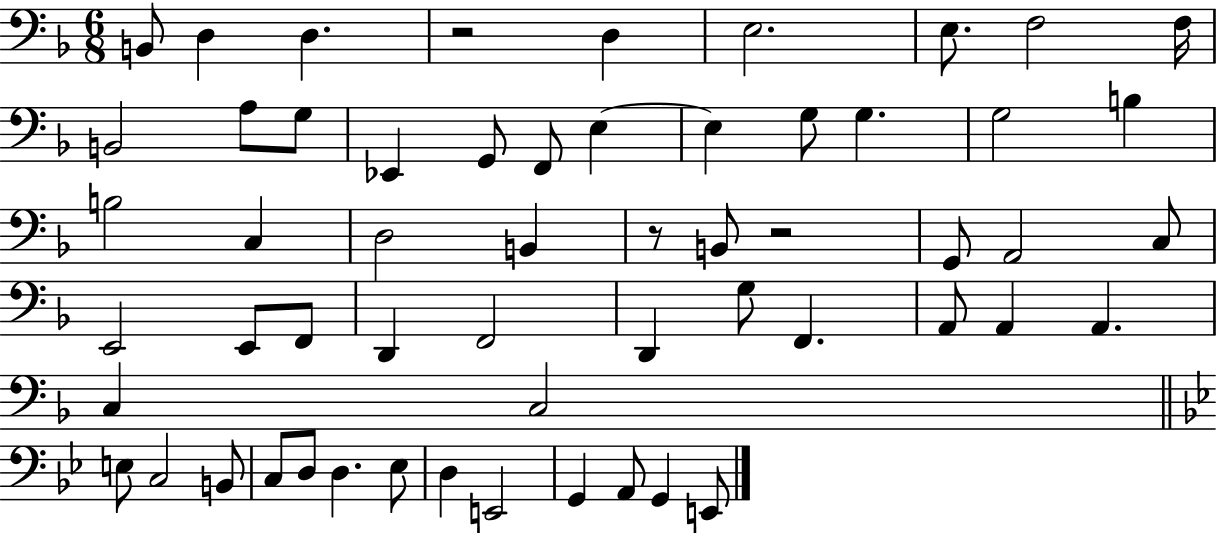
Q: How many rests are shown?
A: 3